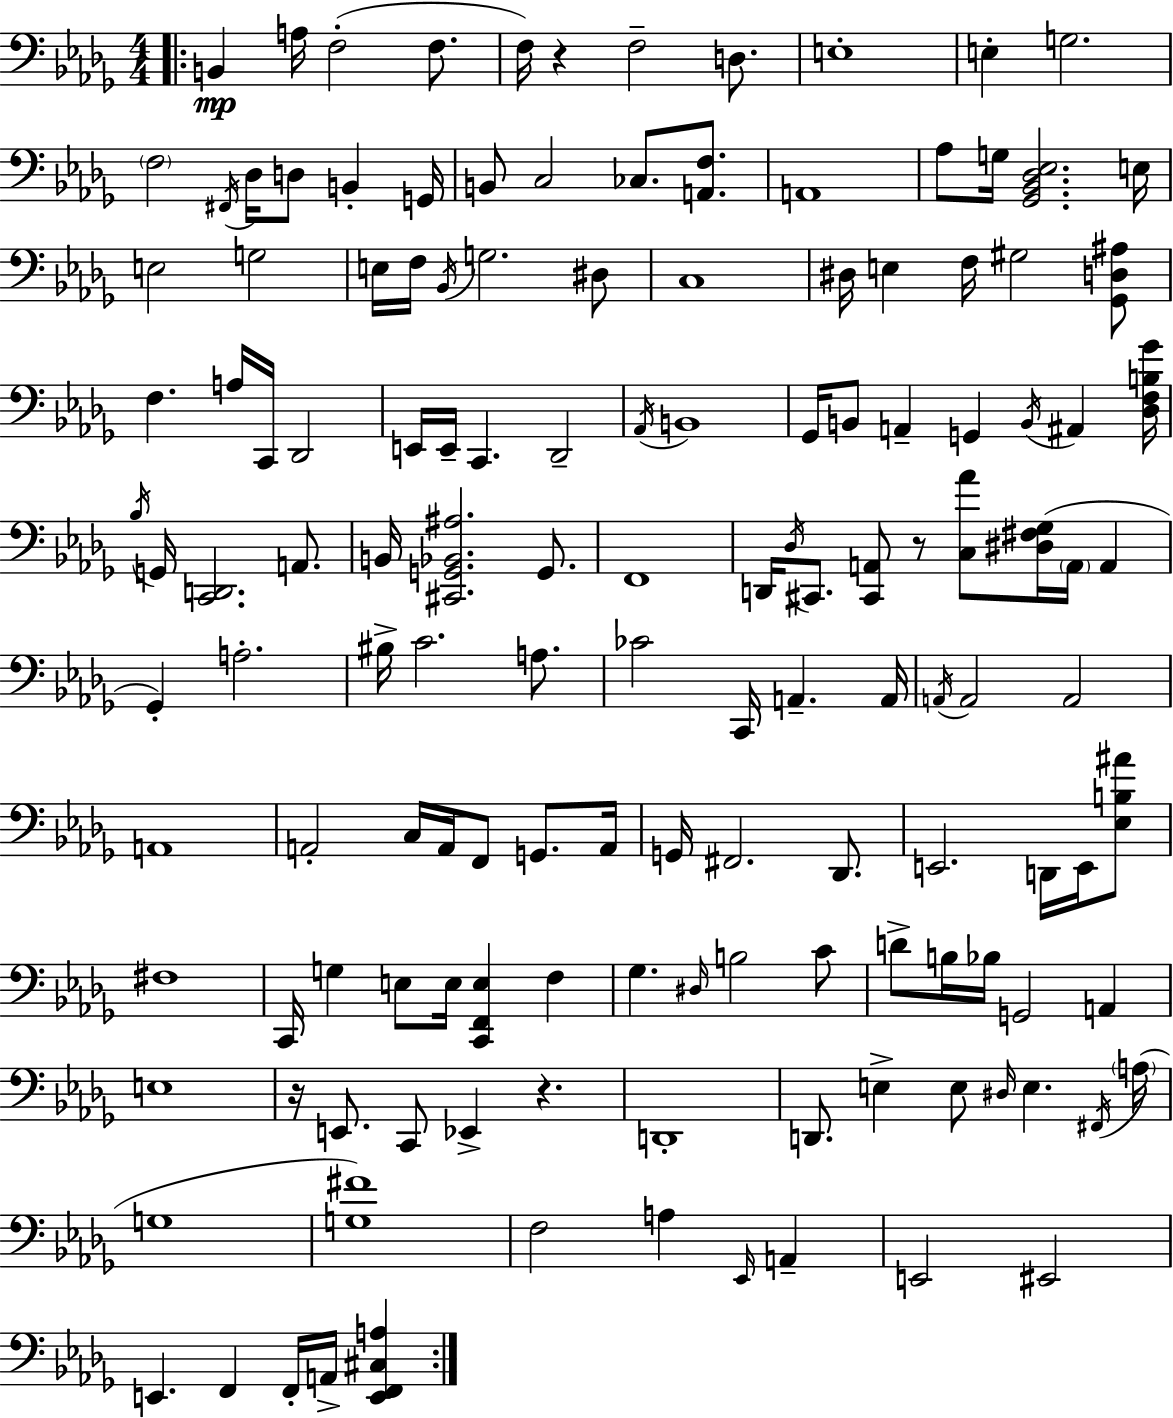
B2/q A3/s F3/h F3/e. F3/s R/q F3/h D3/e. E3/w E3/q G3/h. F3/h {F#2/s} Db3/s D3/e B2/q G2/s B2/e C3/h Cb3/e. [A2,F3]/e. A2/w Ab3/e G3/s [Gb2,Bb2,Db3,Eb3]/h. E3/s E3/h G3/h E3/s F3/s {Bb2/s} G3/h. D#3/e C3/w D#3/s E3/q F3/s G#3/h [Gb2,D3,A#3]/e F3/q. A3/s C2/s Db2/h E2/s E2/s C2/q. Db2/h {Ab2/s} B2/w Gb2/s B2/e A2/q G2/q {B2/s} A#2/q [Db3,F3,B3,Gb4]/s {Bb3/s} G2/s [C2,D2]/h. A2/e. B2/s [C#2,G2,Bb2,A#3]/h. G2/e. F2/w D2/s {Db3/s} C#2/e. [C#2,A2]/e R/e [C3,Ab4]/e [D#3,F#3,Gb3]/s A2/s A2/q Gb2/q A3/h. B#3/s C4/h. A3/e. Cb4/h C2/s A2/q. A2/s {A2/s} A2/h A2/h A2/w A2/h C3/s A2/s F2/e G2/e. A2/s G2/s F#2/h. Db2/e. E2/h. D2/s E2/s [Eb3,B3,A#4]/e F#3/w C2/s G3/q E3/e E3/s [C2,F2,E3]/q F3/q Gb3/q. {D#3/s} B3/h C4/e D4/e B3/s Bb3/s G2/h A2/q E3/w R/s E2/e. C2/e Eb2/q R/q. D2/w D2/e. E3/q E3/e {D#3/s} E3/q. {F#2/s} A3/s G3/w [G3,F#4]/w F3/h A3/q {Eb2/s} A2/q E2/h E#2/h E2/q. F2/q F2/s A2/s [E2,F2,C#3,A3]/q